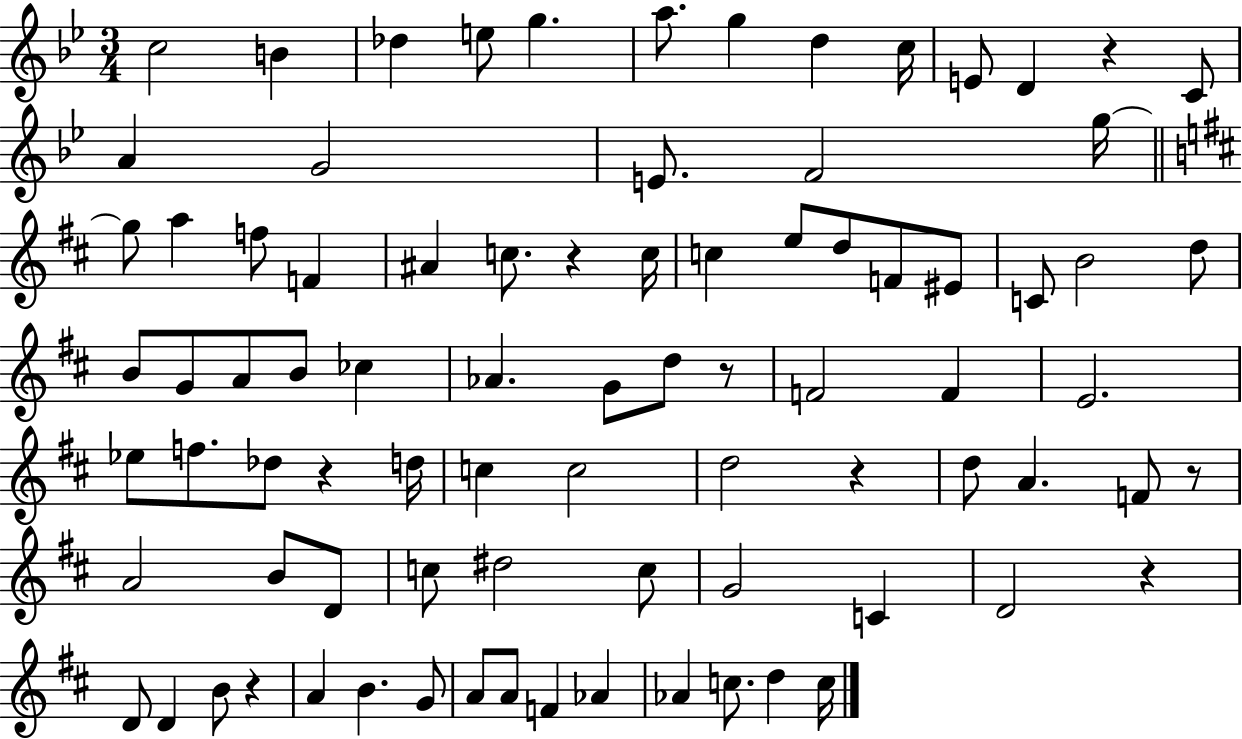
X:1
T:
M:3/4
L:1/8
K:Bb
c4 =B2 | _d2 =e g3 | a3/2 g2 d2 c/2 | =E D2 z2 C |
A2 G4 | =E3/2 F4 g/2- ||
K:D
g a2 =f =F2 | ^A2 =c3/2 z2 =c/2 | =c2 e d =F ^E | =C B4 d |
B G A B _c2 | _A3 G d z | =F4 =F2 | E6 |
_e =f3/2 _d z2 =d/2 | =c2 =c4 | d4 z2 | d A3 =F z |
A4 B D | =c ^d4 =c | G4 =C2 | D4 z2 |
D D2 B z2 | A2 B3 G | A A =F2 _A2 | _A2 =c3/2 d2 =c/2 |]